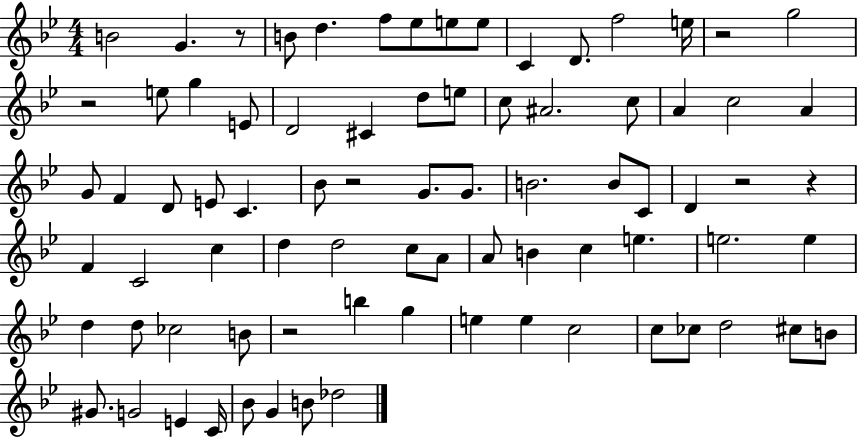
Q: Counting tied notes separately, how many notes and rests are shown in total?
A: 80